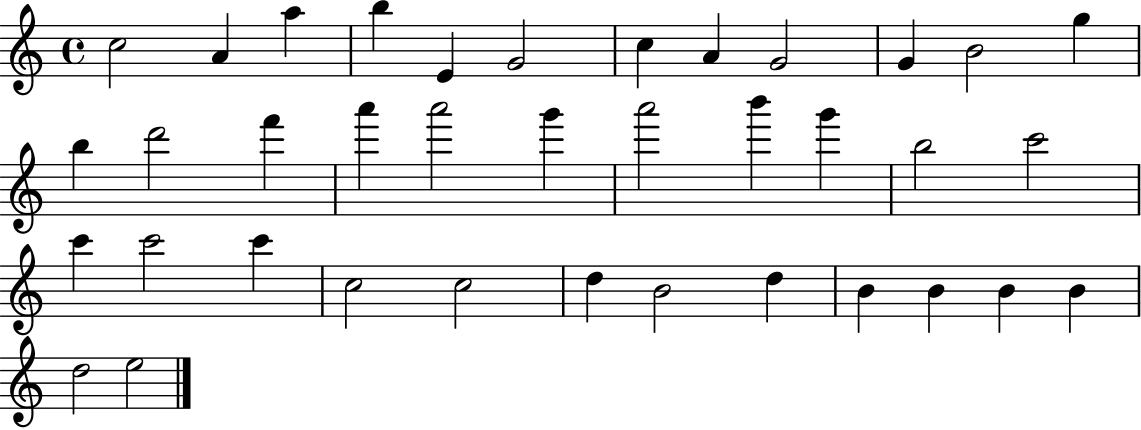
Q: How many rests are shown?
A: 0